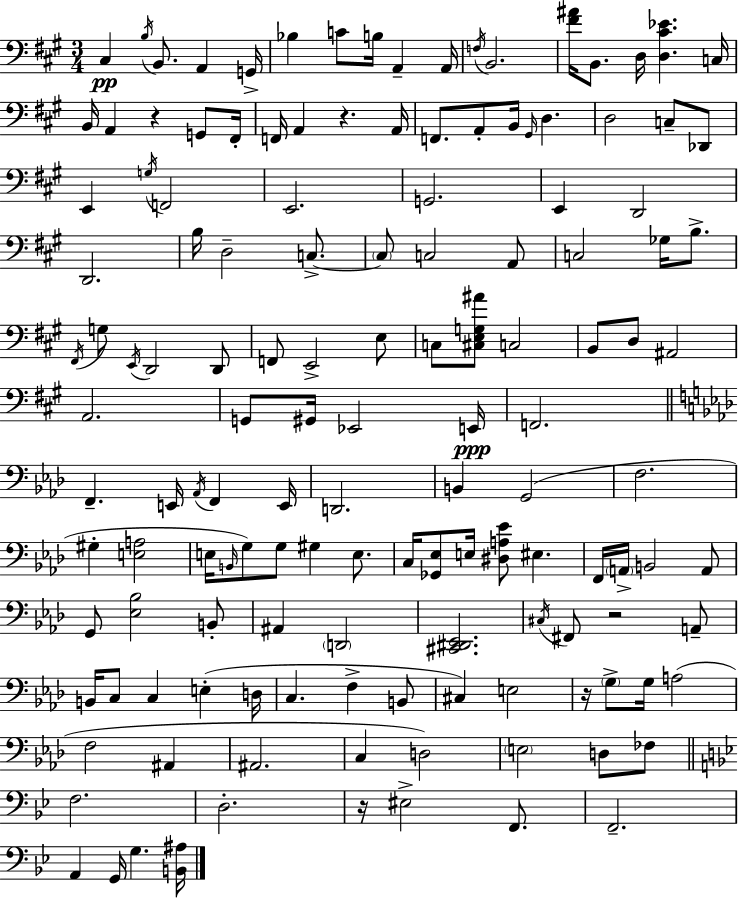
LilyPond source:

{
  \clef bass
  \numericTimeSignature
  \time 3/4
  \key a \major
  cis4\pp \acciaccatura { b16 } b,8. a,4 g,16-> | bes4 c'8 b16 a,4-- a,16 | \acciaccatura { f16 } b,2. | <fis' ais'>16 b,8. d16 <d cis' ees'>4. c16 | \break b,16 a,4 r4 g,8 fis,16-. | f,16 a,4 r4. a,16 | f,8. a,8-. b,16 \grace { gis,16 } d4. | d2 c8-- des,8 | \break e,4 \acciaccatura { g16 } f,2 | e,2. | g,2. | e,4 d,2 | \break d,2. | b16 d2-- c8.->~ | \parenthesize c8 c2 a,8 | c2 ges16 b8.-> | \break \acciaccatura { fis,16 } g8 \acciaccatura { e,16 } d,2 d,8 | f,8 e,2-> e8 | c8 <cis e g ais'>8 c2 | b,8 d8 ais,2 | \break a,2. | g,8 gis,16 ees,2 e,16\ppp | f,2. | \bar "||" \break \key f \minor f,4.-- e,16 \acciaccatura { aes,16 } f,4 e,16 | d,2. | b,4 g,2( | f2. | \break gis4-. <e a>2 | e16 \grace { b,16 }) g8 g8 gis4 e8. | c16 <ges, ees>8 e16 <dis a ees'>8 eis4. | f,16 \parenthesize a,16-> b,2 a,8 | \break g,8 <ees bes>2 b,8-. | ais,4 \parenthesize d,2 | <cis, dis, ees,>2. | \acciaccatura { cis16 } fis,8 r2 a,8-- | \break b,16 c8 c4 e4-.( d16 | c4. f4-> b,8 | cis4) e2 | r16 \parenthesize g8-> g16 a2( | \break f2 ais,4 | ais,2. | c4 d2) | \parenthesize e2 d8 fes8 | \break \bar "||" \break \key bes \major f2. | d2.-. | r16 eis2-> f,8. | f,2.-- | \break a,4 g,16 g4. <b, ais>16 | \bar "|."
}